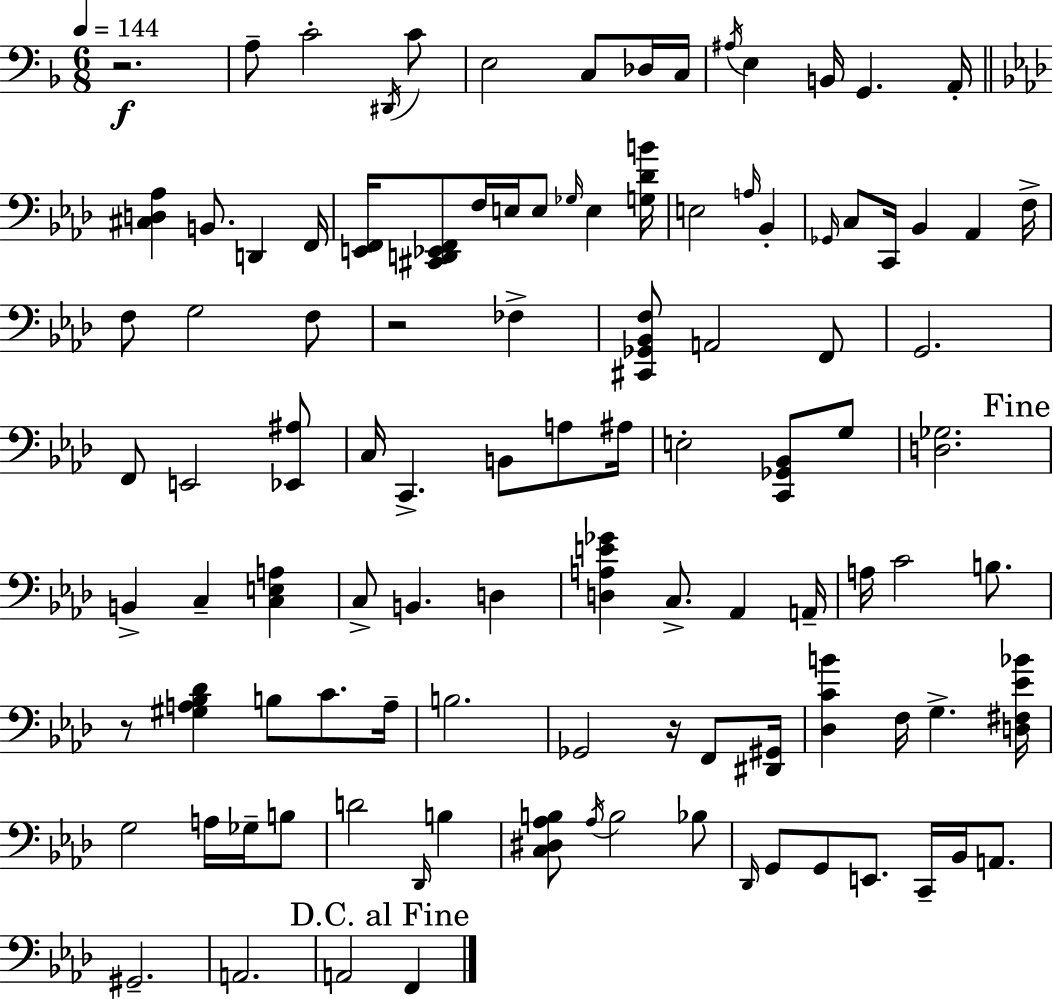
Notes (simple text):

R/h. A3/e C4/h {D#2/s} C4/e E3/h C3/e Db3/s C3/s {A#3/s} E3/q B2/s G2/q. A2/s [C#3,D3,Ab3]/q B2/e. D2/q F2/s [E2,F2]/s [C#2,D2,Eb2,F2]/e F3/s E3/s E3/e {Gb3/s} E3/q [G3,Db4,B4]/s E3/h {A3/s} Bb2/q {Gb2/s} C3/e C2/s Bb2/q Ab2/q F3/s F3/e G3/h F3/e R/h Fb3/q [C#2,Gb2,Bb2,F3]/e A2/h F2/e G2/h. F2/e E2/h [Eb2,A#3]/e C3/s C2/q. B2/e A3/e A#3/s E3/h [C2,Gb2,Bb2]/e G3/e [D3,Gb3]/h. B2/q C3/q [C3,E3,A3]/q C3/e B2/q. D3/q [D3,A3,E4,Gb4]/q C3/e. Ab2/q A2/s A3/s C4/h B3/e. R/e [G#3,A3,Bb3,Db4]/q B3/e C4/e. A3/s B3/h. Gb2/h R/s F2/e [D#2,G#2]/s [Db3,C4,B4]/q F3/s G3/q. [D3,F#3,Eb4,Bb4]/s G3/h A3/s Gb3/s B3/e D4/h {Db2/s} B3/q [C3,D#3,Ab3,B3]/e {Ab3/s} B3/h Bb3/e {Db2/s} G2/e G2/e E2/e. C2/s Bb2/s A2/e. G#2/h. A2/h. A2/h F2/q